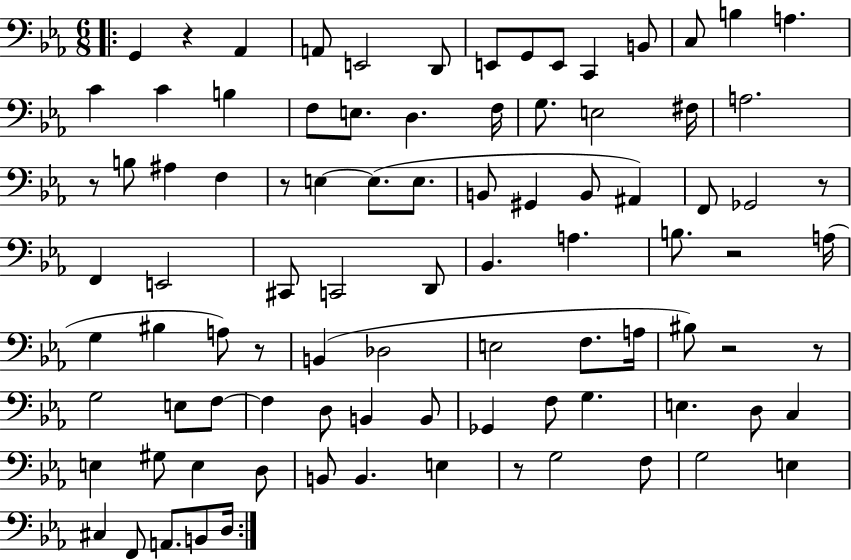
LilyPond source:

{
  \clef bass
  \numericTimeSignature
  \time 6/8
  \key ees \major
  \repeat volta 2 { \bar ".|:" g,4 r4 aes,4 | a,8 e,2 d,8 | e,8 g,8 e,8 c,4 b,8 | c8 b4 a4. | \break c'4 c'4 b4 | f8 e8. d4. f16 | g8. e2 fis16 | a2. | \break r8 b8 ais4 f4 | r8 e4~ e8.( e8. | b,8 gis,4 b,8 ais,4) | f,8 ges,2 r8 | \break f,4 e,2 | cis,8 c,2 d,8 | bes,4. a4. | b8. r2 a16( | \break g4 bis4 a8) r8 | b,4( des2 | e2 f8. a16 | bis8) r2 r8 | \break g2 e8 f8~ | f4 d8 b,4 b,8 | ges,4 f8 g4. | e4. d8 c4 | \break e4 gis8 e4 d8 | b,8 b,4. e4 | r8 g2 f8 | g2 e4 | \break cis4 f,8 a,8. b,8 d16 | }
}